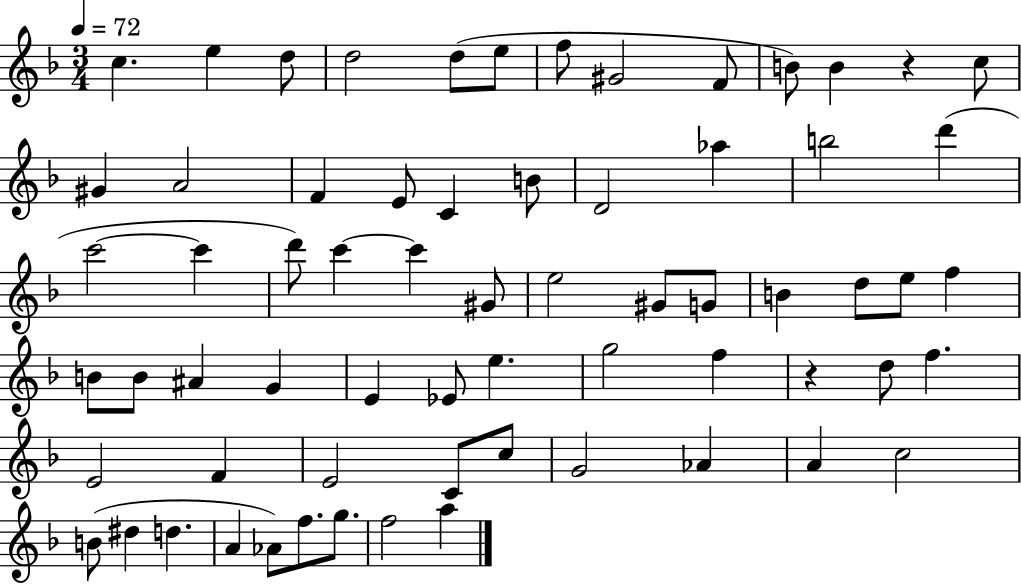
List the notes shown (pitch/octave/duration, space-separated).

C5/q. E5/q D5/e D5/h D5/e E5/e F5/e G#4/h F4/e B4/e B4/q R/q C5/e G#4/q A4/h F4/q E4/e C4/q B4/e D4/h Ab5/q B5/h D6/q C6/h C6/q D6/e C6/q C6/q G#4/e E5/h G#4/e G4/e B4/q D5/e E5/e F5/q B4/e B4/e A#4/q G4/q E4/q Eb4/e E5/q. G5/h F5/q R/q D5/e F5/q. E4/h F4/q E4/h C4/e C5/e G4/h Ab4/q A4/q C5/h B4/e D#5/q D5/q. A4/q Ab4/e F5/e. G5/e. F5/h A5/q